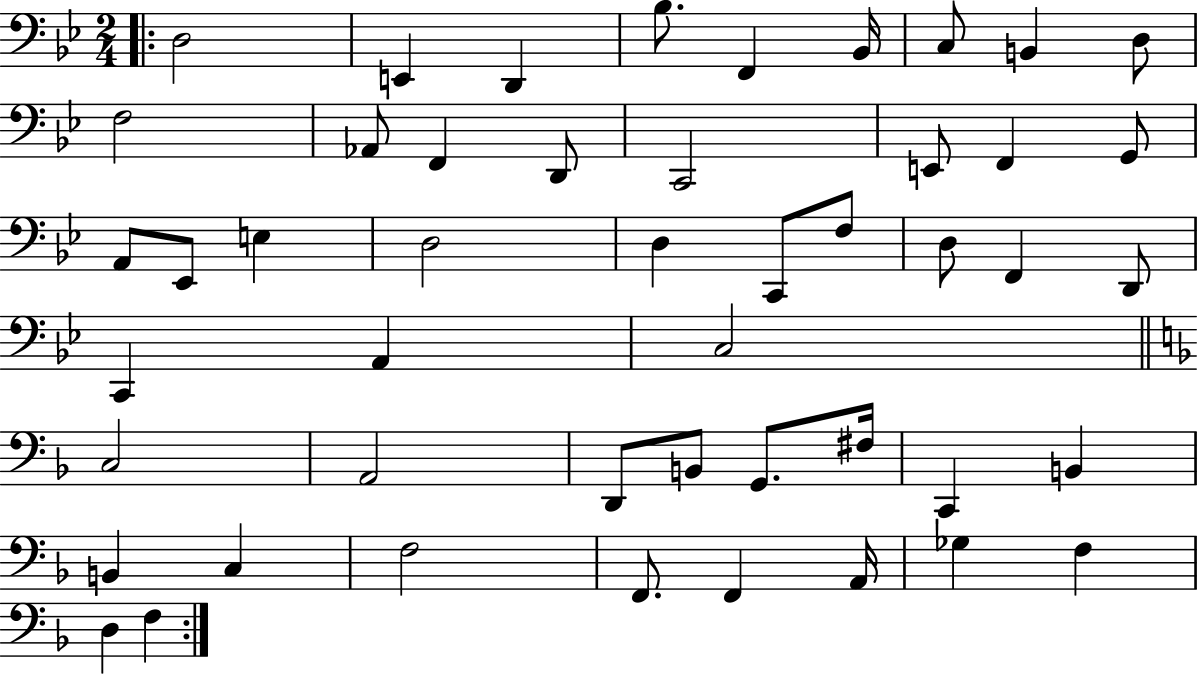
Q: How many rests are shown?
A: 0